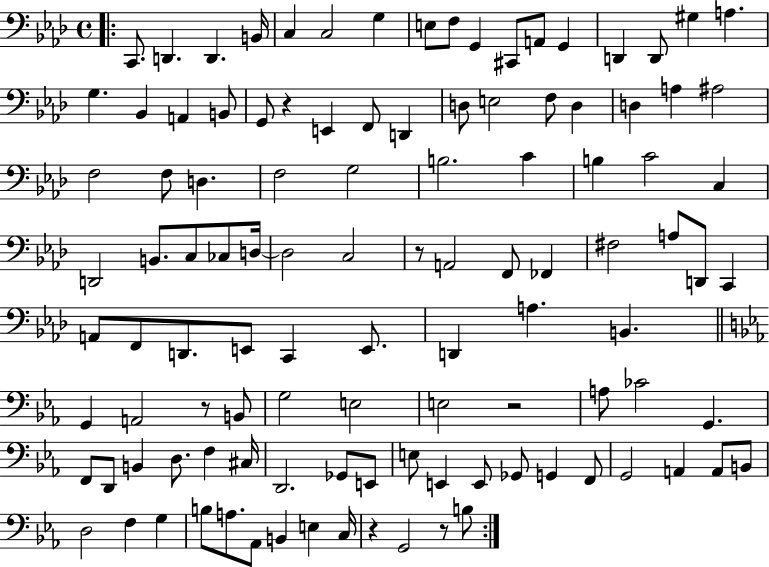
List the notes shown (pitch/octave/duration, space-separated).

C2/e. D2/q. D2/q. B2/s C3/q C3/h G3/q E3/e F3/e G2/q C#2/e A2/e G2/q D2/q D2/e G#3/q A3/q. G3/q. Bb2/q A2/q B2/e G2/e R/q E2/q F2/e D2/q D3/e E3/h F3/e D3/q D3/q A3/q A#3/h F3/h F3/e D3/q. F3/h G3/h B3/h. C4/q B3/q C4/h C3/q D2/h B2/e. C3/e Cb3/e D3/s D3/h C3/h R/e A2/h F2/e Fb2/q F#3/h A3/e D2/e C2/q A2/e F2/e D2/e. E2/e C2/q E2/e. D2/q A3/q. B2/q. G2/q A2/h R/e B2/e G3/h E3/h E3/h R/h A3/e Cb4/h G2/q. F2/e D2/e B2/q D3/e. F3/q C#3/s D2/h. Gb2/e E2/e E3/e E2/q E2/e Gb2/e G2/q F2/e G2/h A2/q A2/e B2/e D3/h F3/q G3/q B3/e A3/e. Ab2/e B2/q E3/q C3/s R/q G2/h R/e B3/e